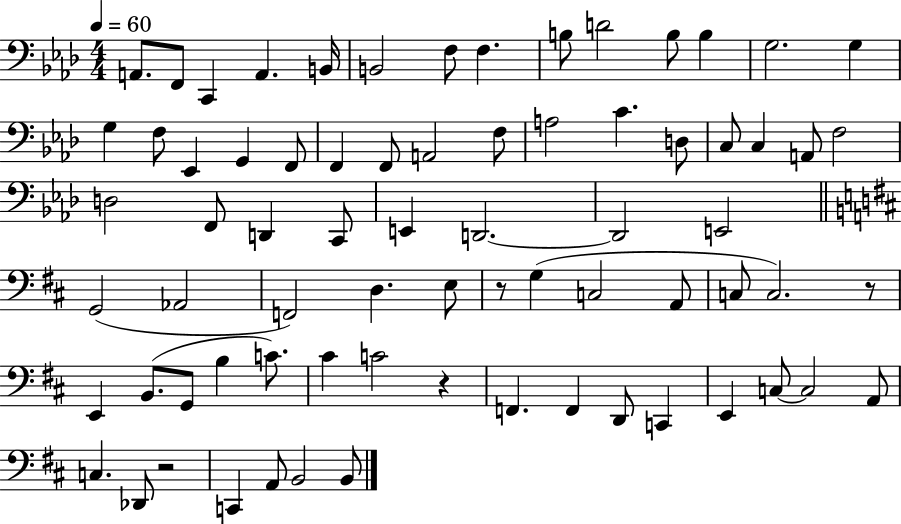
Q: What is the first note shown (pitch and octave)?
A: A2